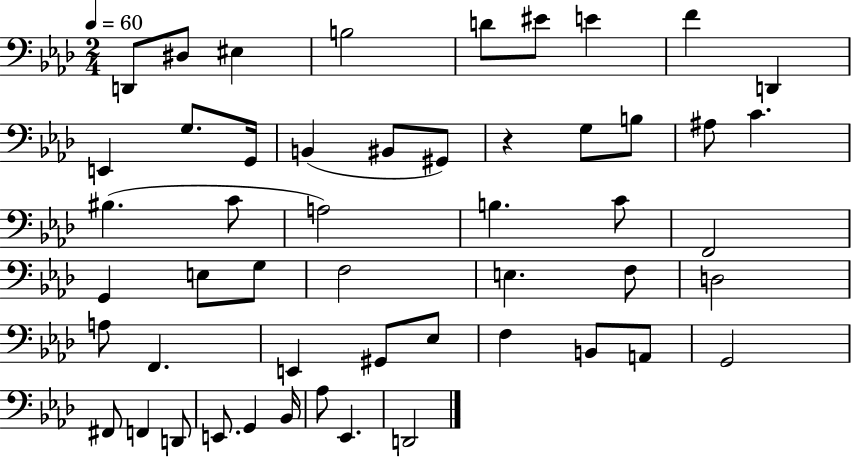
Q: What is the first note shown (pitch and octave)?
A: D2